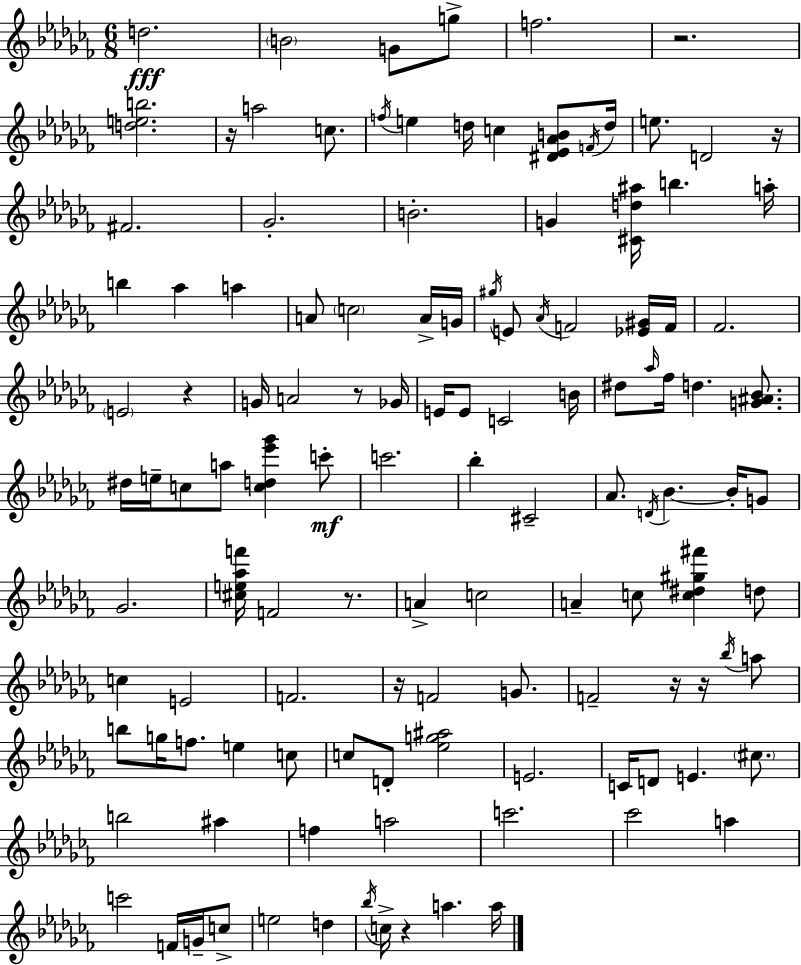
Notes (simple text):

D5/h. B4/h G4/e G5/e F5/h. R/h. [D5,E5,B5]/h. R/s A5/h C5/e. {F5/s} E5/q D5/s C5/q [D#4,Eb4,Ab4,B4]/e {F4/s} D5/s E5/e. D4/h R/s F#4/h. Gb4/h. B4/h. G4/q [C#4,D5,A#5]/s B5/q. A5/s B5/q Ab5/q A5/q A4/e C5/h A4/s G4/s {G#5/s} E4/e {Ab4/s} F4/h [Eb4,G#4]/s F4/s Fb4/h. E4/h R/q G4/s A4/h R/e Gb4/s E4/s E4/e C4/h B4/s D#5/e {Ab5/s} Fb5/s D5/q. [G4,A#4,Bb4]/e. D#5/s E5/s C5/e A5/e [C5,D5,Eb6,Gb6]/q C6/e C6/h. Bb5/q C#4/h Ab4/e. {D4/s} Bb4/q. Bb4/s G4/e Gb4/h. [C#5,E5,Ab5,F6]/s F4/h R/e. A4/q C5/h A4/q C5/e [C5,D#5,G#5,F#6]/q D5/e C5/q E4/h F4/h. R/s F4/h G4/e. F4/h R/s R/s {Bb5/s} A5/e B5/e G5/s F5/e. E5/q C5/e C5/e D4/e [Eb5,G5,A#5]/h E4/h. C4/s D4/e E4/q. C#5/e. B5/h A#5/q F5/q A5/h C6/h. Cb6/h A5/q C6/h F4/s G4/s C5/e E5/h D5/q {Bb5/s} C5/s R/q A5/q. A5/s